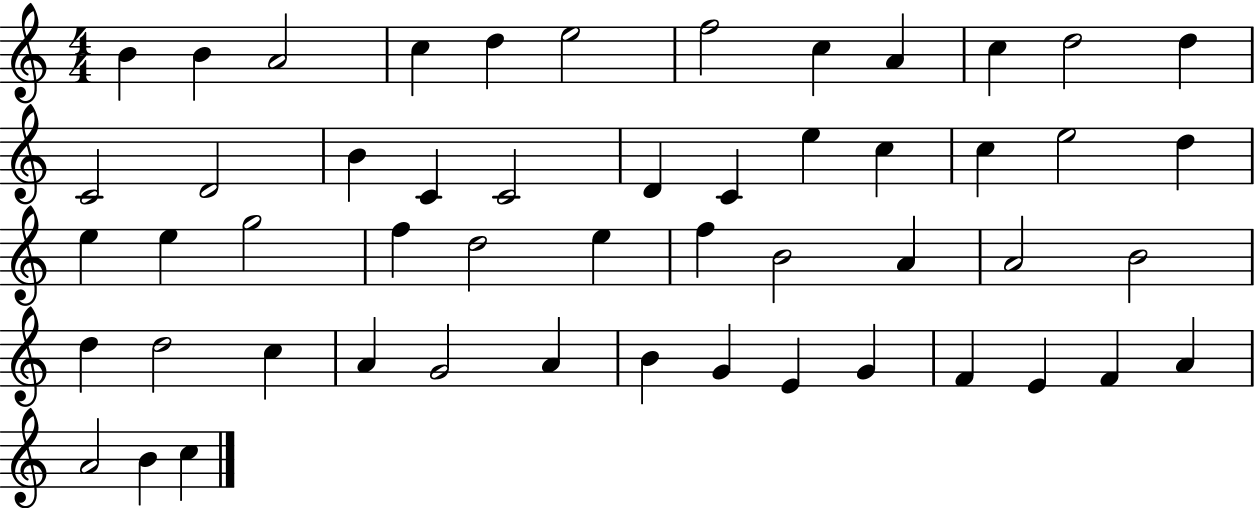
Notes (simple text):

B4/q B4/q A4/h C5/q D5/q E5/h F5/h C5/q A4/q C5/q D5/h D5/q C4/h D4/h B4/q C4/q C4/h D4/q C4/q E5/q C5/q C5/q E5/h D5/q E5/q E5/q G5/h F5/q D5/h E5/q F5/q B4/h A4/q A4/h B4/h D5/q D5/h C5/q A4/q G4/h A4/q B4/q G4/q E4/q G4/q F4/q E4/q F4/q A4/q A4/h B4/q C5/q